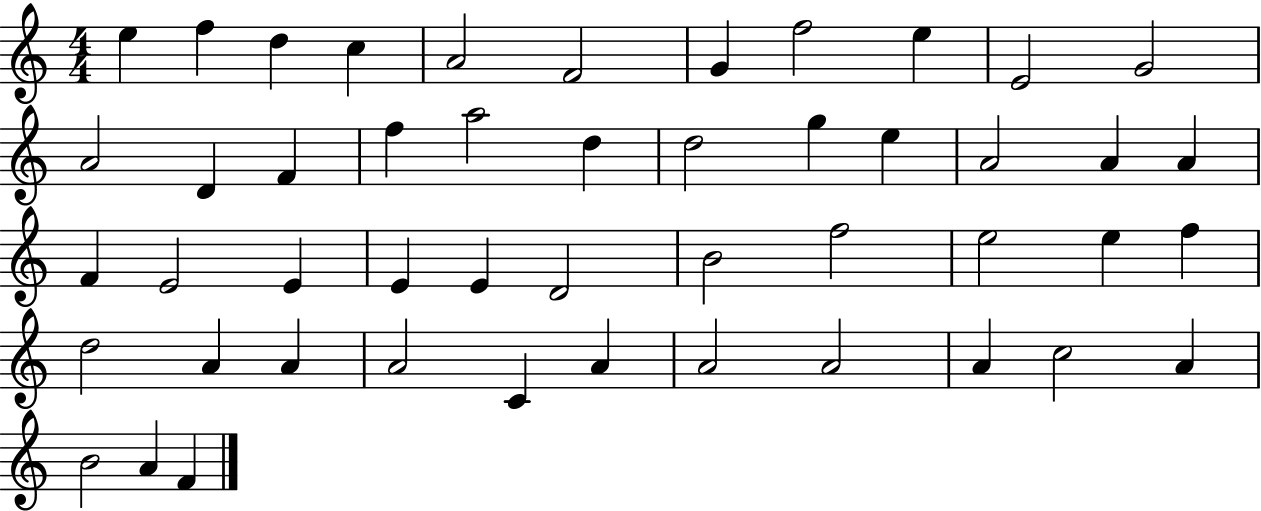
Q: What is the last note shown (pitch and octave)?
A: F4